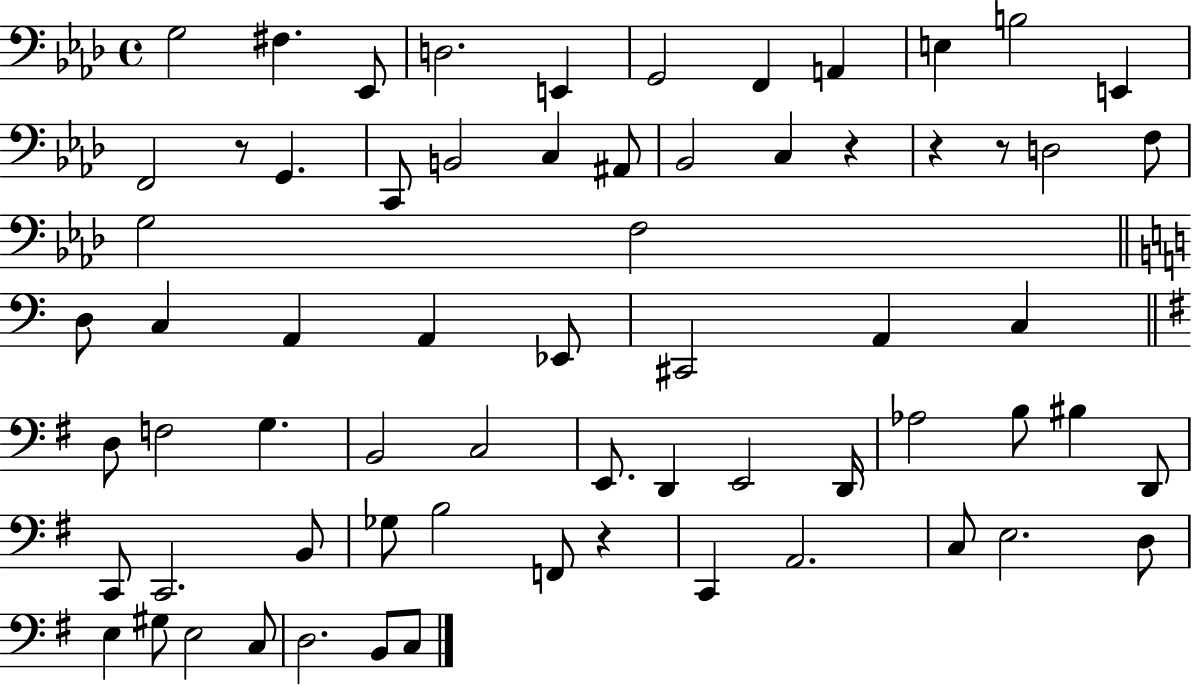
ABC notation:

X:1
T:
M:C
L:1/8
K:Ab clef=bass
G,4 ^F,3 E,, | =D,6 =E,,2 | G,,4 F,,2 =A,,2 | =E,2 =B,4 =E,,2 |
F,,4 z G,,3 | C,, =B,,4 C,2 ^A,, | B,,4 C,2 z2 | z2 z =D,4 F, |
G,4 F,4 ||
K:C clef=bass
D, C,2 A,,2 A,,2 _E,, | ^C,,4 A,,2 =C,2 ||
K:G clef=bass
D, =F,4 G,3 | B,,4 C,4 | E,,3/2 D,,2 E,,4 D,,/2 | _A,4 B, ^B,2 D,, |
C,, C,,6 B,, | _G, B,4 =F,, z2 | C,,2 A,,6 | C, E,6 D, |
E,2 ^G, E,4 C, | D,6 B,, C, |]